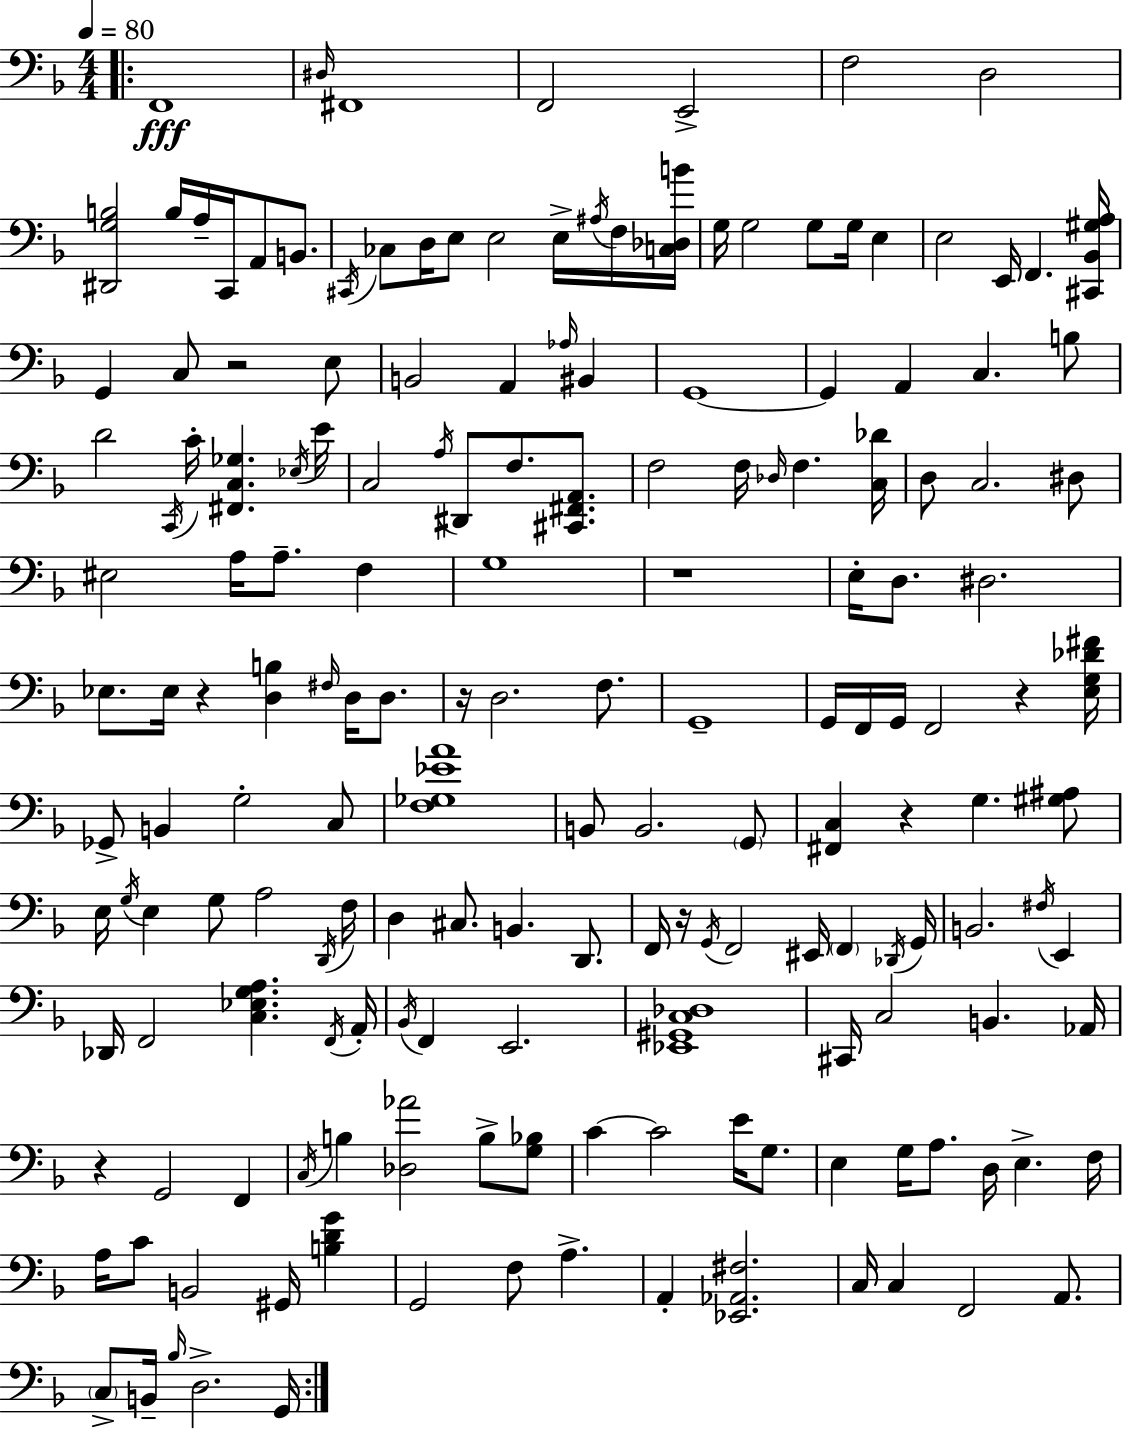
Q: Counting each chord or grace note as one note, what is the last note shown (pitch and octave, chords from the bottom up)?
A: G2